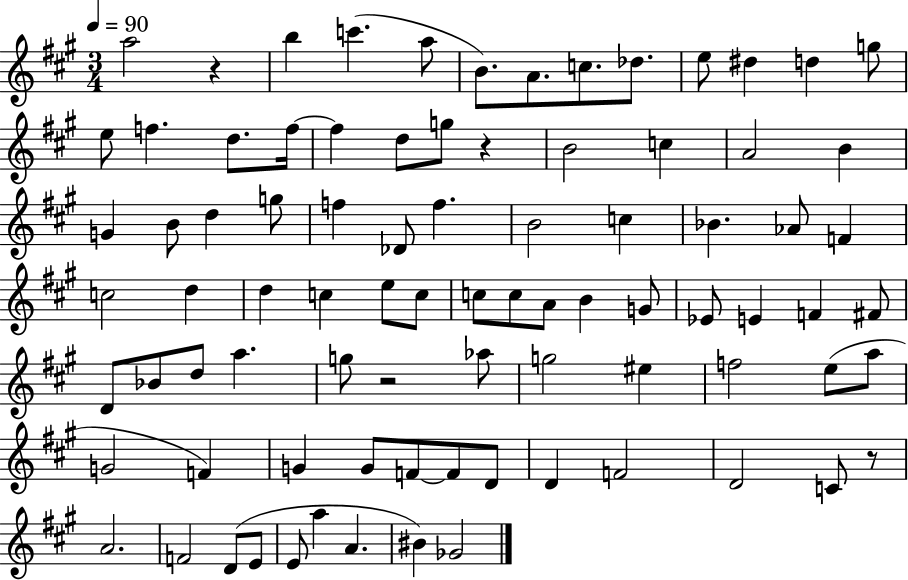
{
  \clef treble
  \numericTimeSignature
  \time 3/4
  \key a \major
  \tempo 4 = 90
  a''2 r4 | b''4 c'''4.( a''8 | b'8.) a'8. c''8. des''8. | e''8 dis''4 d''4 g''8 | \break e''8 f''4. d''8. f''16~ | f''4 d''8 g''8 r4 | b'2 c''4 | a'2 b'4 | \break g'4 b'8 d''4 g''8 | f''4 des'8 f''4. | b'2 c''4 | bes'4. aes'8 f'4 | \break c''2 d''4 | d''4 c''4 e''8 c''8 | c''8 c''8 a'8 b'4 g'8 | ees'8 e'4 f'4 fis'8 | \break d'8 bes'8 d''8 a''4. | g''8 r2 aes''8 | g''2 eis''4 | f''2 e''8( a''8 | \break g'2 f'4) | g'4 g'8 f'8~ f'8 d'8 | d'4 f'2 | d'2 c'8 r8 | \break a'2. | f'2 d'8( e'8 | e'8 a''4 a'4. | bis'4) ges'2 | \break \bar "|."
}